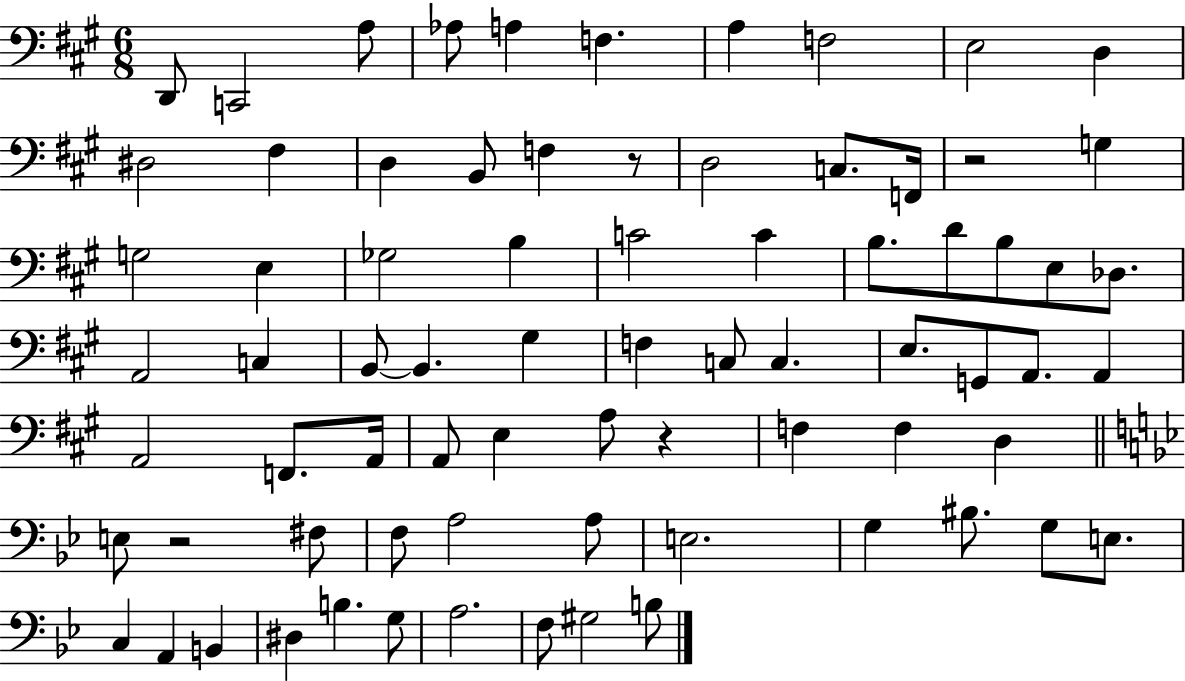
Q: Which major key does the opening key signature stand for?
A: A major